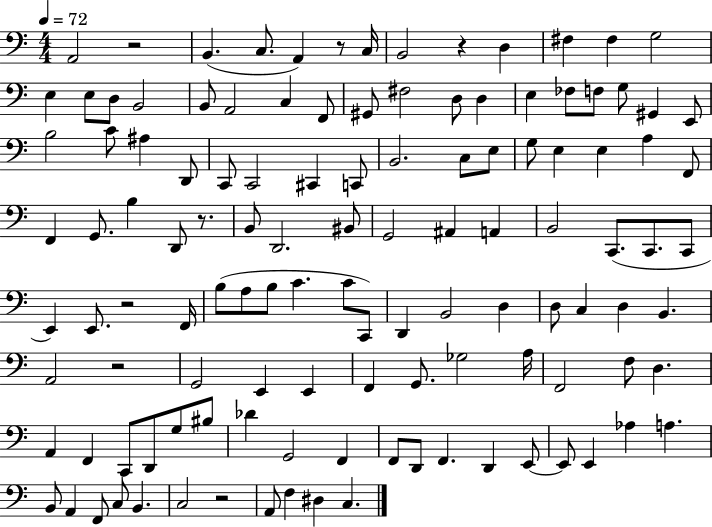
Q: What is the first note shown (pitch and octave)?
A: A2